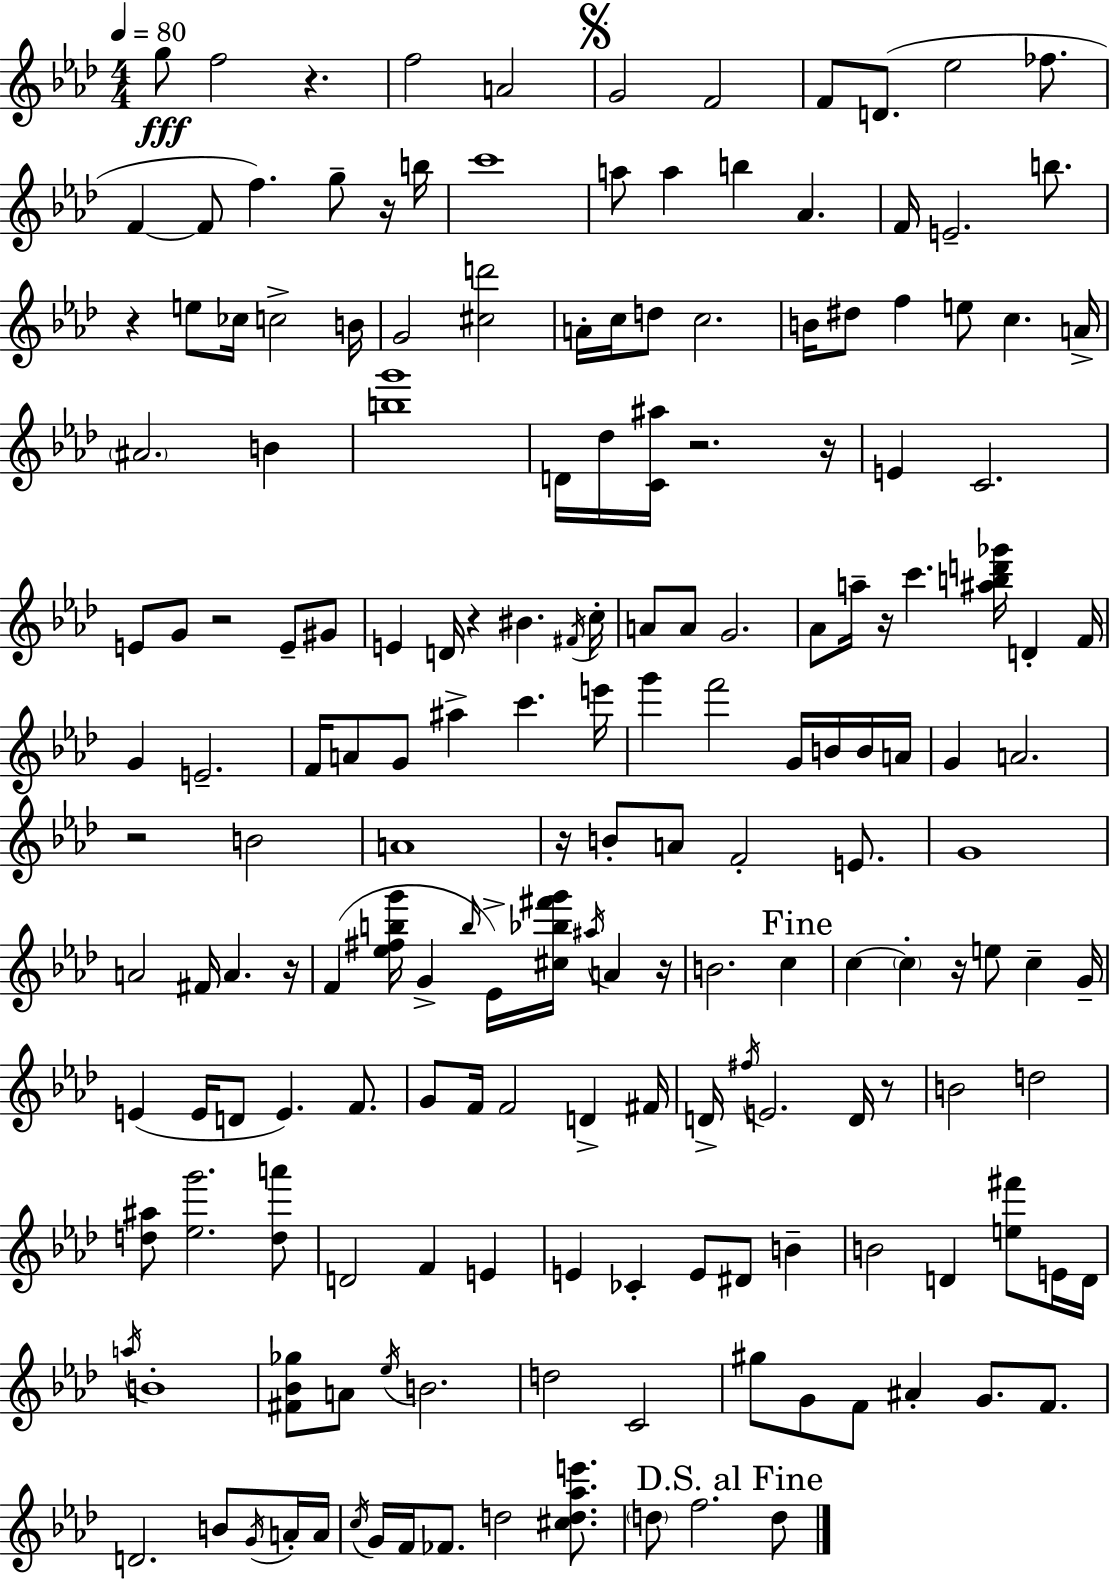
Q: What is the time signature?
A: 4/4